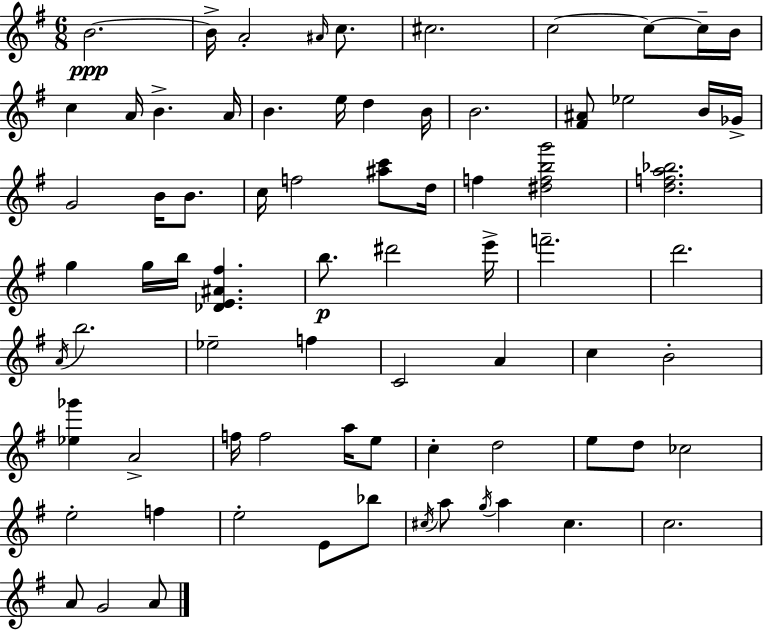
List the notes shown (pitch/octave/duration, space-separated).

B4/h. B4/s A4/h {A#4/s} C5/e. C#5/h. C5/h C5/e C5/s B4/s C5/q A4/s B4/q. A4/s B4/q. E5/s D5/q B4/s B4/h. [F#4,A#4]/e Eb5/h B4/s Gb4/s G4/h B4/s B4/e. C5/s F5/h [A#5,C6]/e D5/s F5/q [D#5,F5,B5,G6]/h [D5,F5,A5,Bb5]/h. G5/q G5/s B5/s [Db4,E4,A#4,F#5]/q. B5/e. D#6/h E6/s F6/h. D6/h. {A4/s} B5/h. Eb5/h F5/q C4/h A4/q C5/q B4/h [Eb5,Gb6]/q A4/h F5/s F5/h A5/s E5/e C5/q D5/h E5/e D5/e Cb5/h E5/h F5/q E5/h E4/e Bb5/e {C#5/s} A5/e {G5/s} A5/q C#5/q. C5/h. A4/e G4/h A4/e